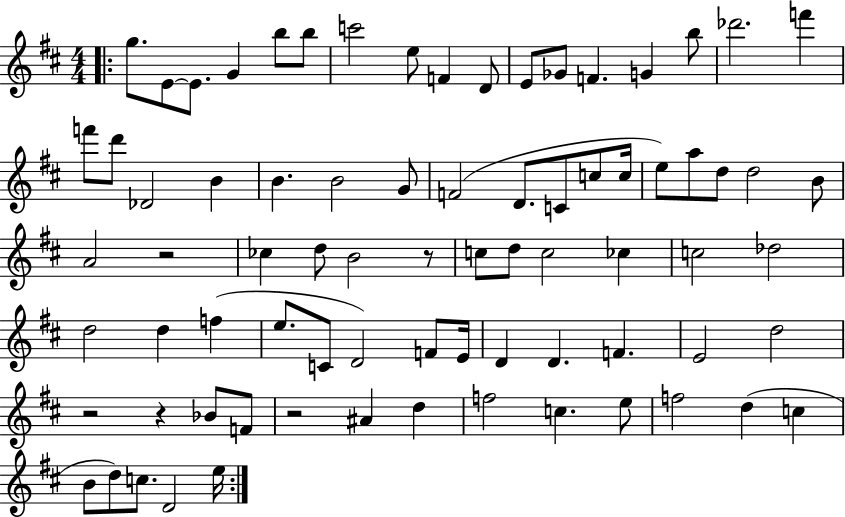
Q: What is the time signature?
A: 4/4